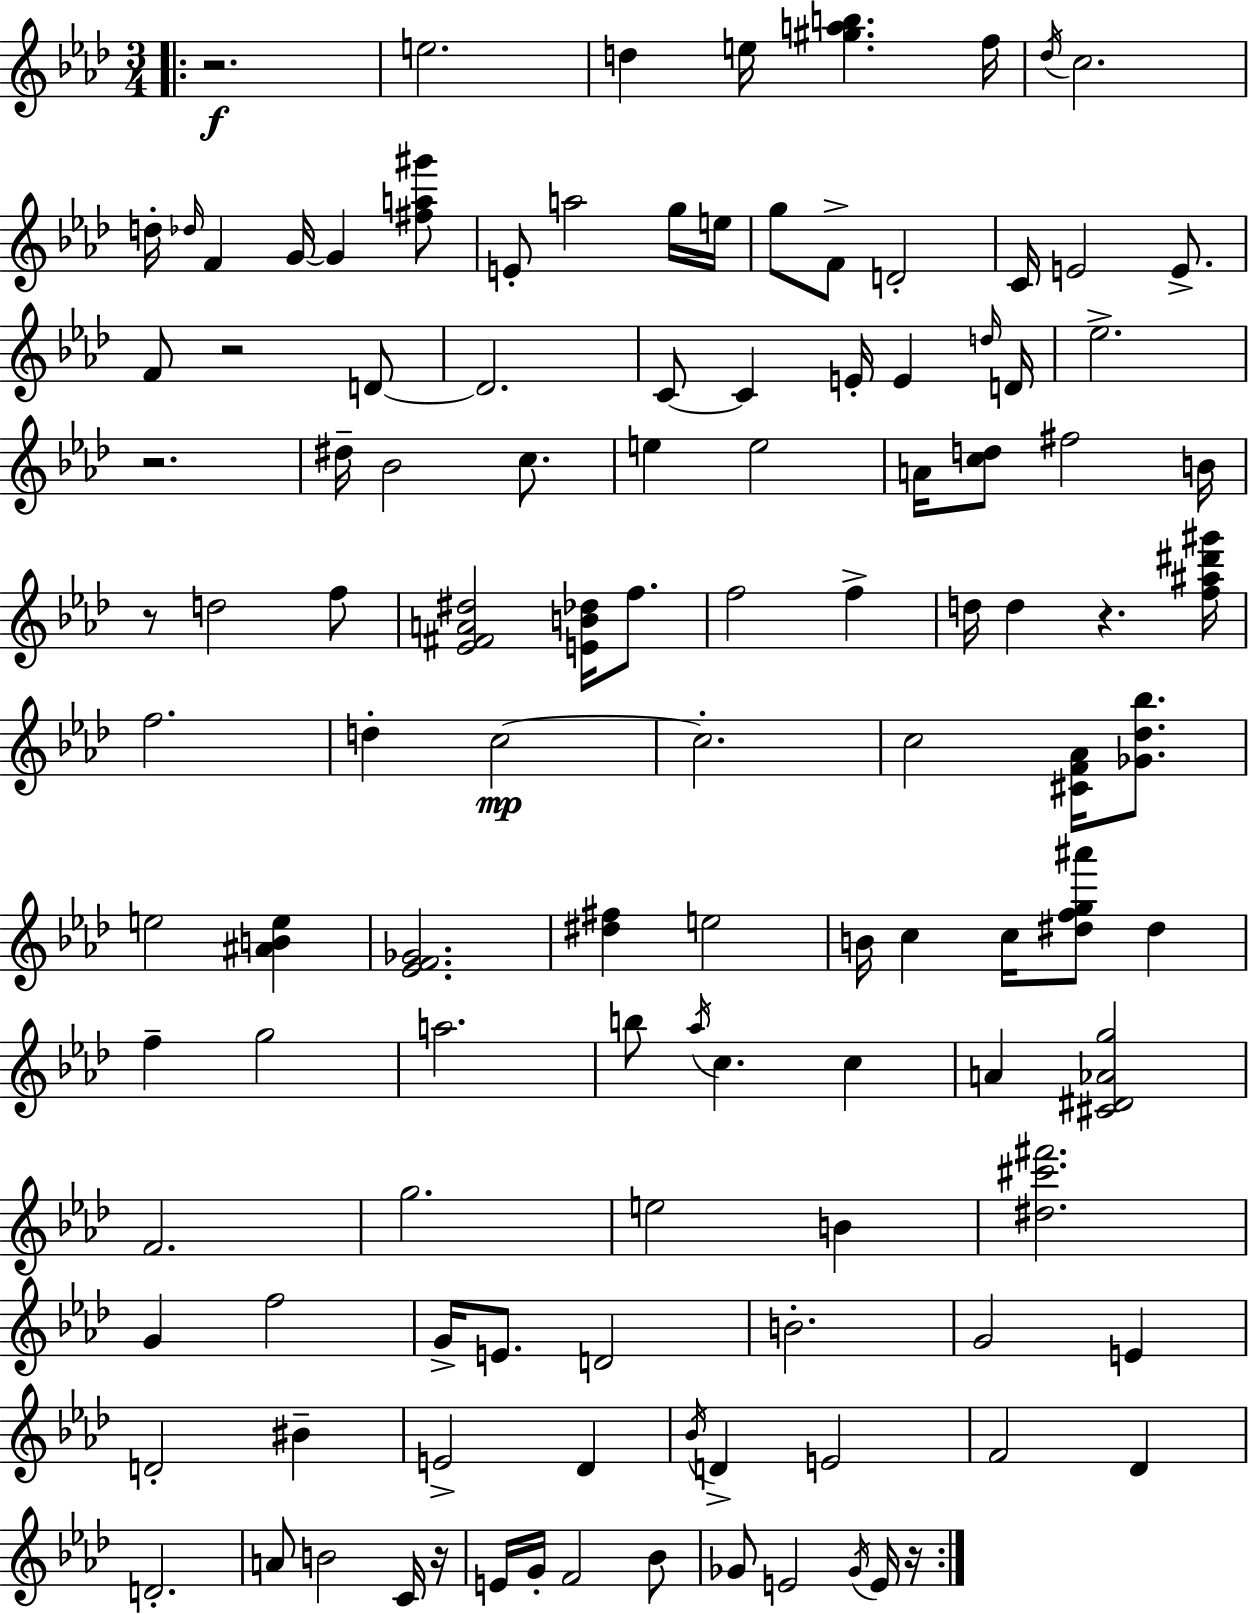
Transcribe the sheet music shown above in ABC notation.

X:1
T:
M:3/4
L:1/8
K:Ab
|: !f!z6 | =e6 | =d2 =e/2 [^g=a=b]3 f/2 | {/d/2} c6 |
.=d/2 {_d/2} F2 G/2- G2 [^f=a^g'] | .=E =a4 g/2 =e/2 | g !accent!F .=D4 | C/2 =E4 !accent!=E3/2 |
F z4 =D- | =D6 | C- C2 .=E/2 =E2 {=d/2} =D/2 | !accent!e6 |
z6 | !tenuto!^d/2 B4 c3/2 | =e2 =e4 | =A/2 [c=d] ^f4 =B/2 |
z =d4 f | [E^F=A^d]4 [=E=B_d]/2 =f3/2 | f4 !accent!f2 | =d/2 =d2 z3 [f^a^d'^g']/2 |
f6 | .=d2 !mp!c4- | .c6 | c4 [^CFA]/2 [_Gdb]3/2 |
=e4 [^A=B=e]2 | [EF_G]6 | [^d^f]2 =e4 | =B/2 c2 c/2 [^dfg^a'] ^d2 |
!tenuto!f2 g4 | =a6 | =b {/a/2} c3 c2 | =A2 [^C^D_Ag]4 |
F6 | g6 | =e4 =B2 | [^d^c'^f']6 |
G2 f4 | !accent!G/2 =E3/2 =D4 | .=B6 | G4 =E2 |
.=D4 !tenuto!^B2 | !accent!=E4 D2 | {/B/2} !accent!=D2 =E4 | F4 D2 |
.=D6 | =A =B4 C/2 z/2 | =E/2 .G/2 F4 B | _G =E4 {/_G/2} =E/2 z/2 :|